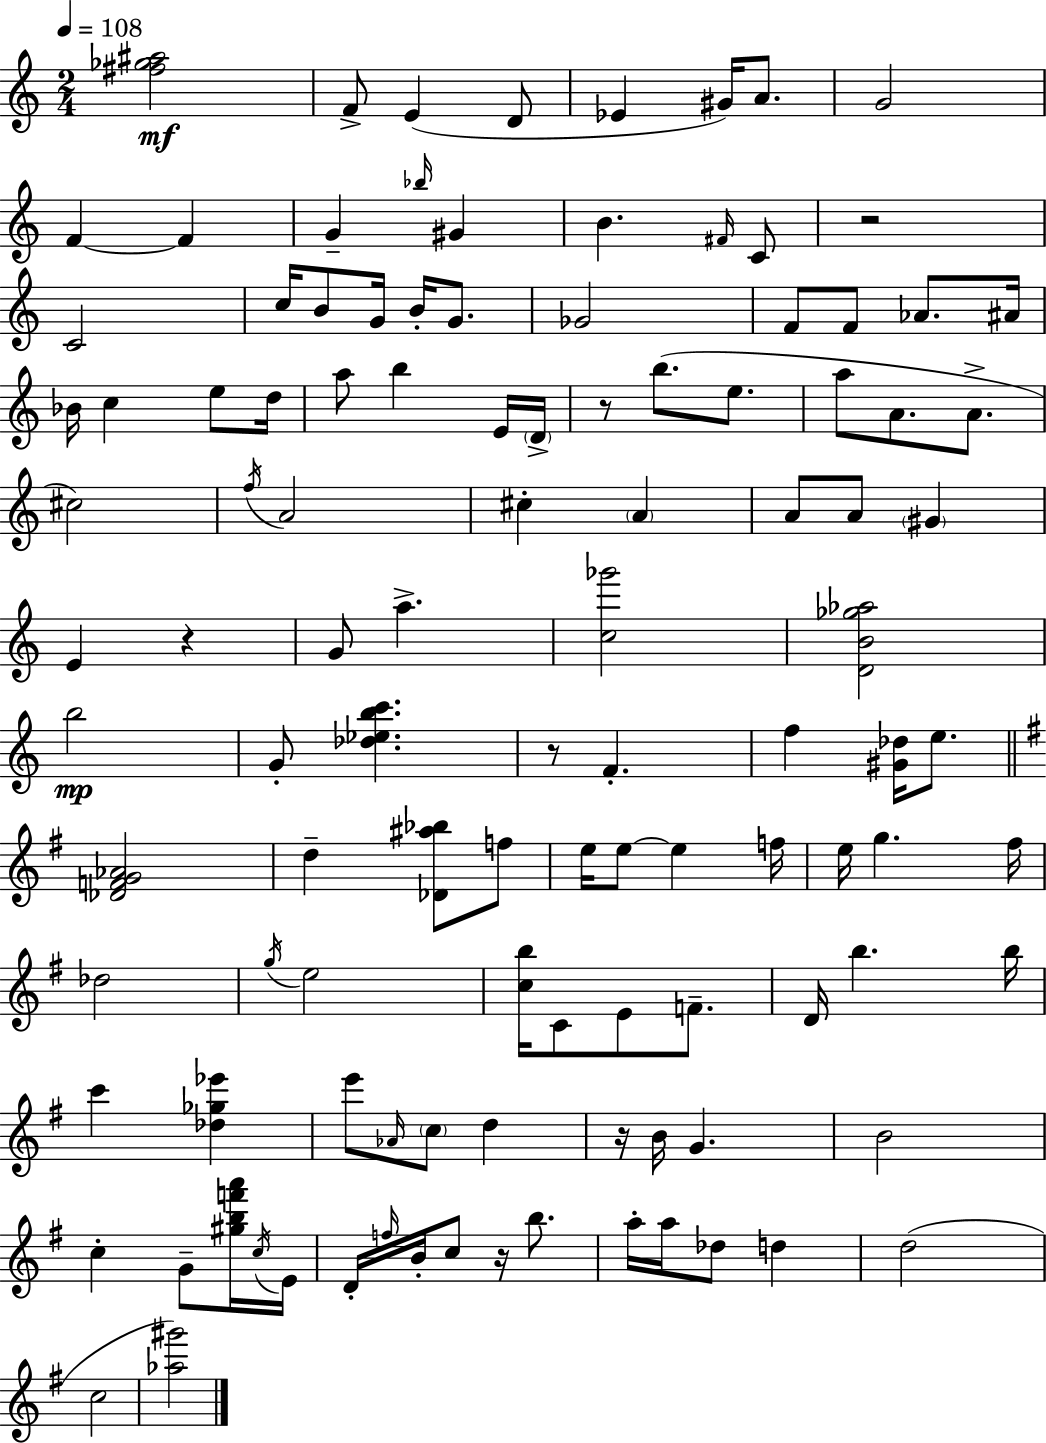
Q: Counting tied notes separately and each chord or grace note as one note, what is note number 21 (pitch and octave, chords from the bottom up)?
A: B4